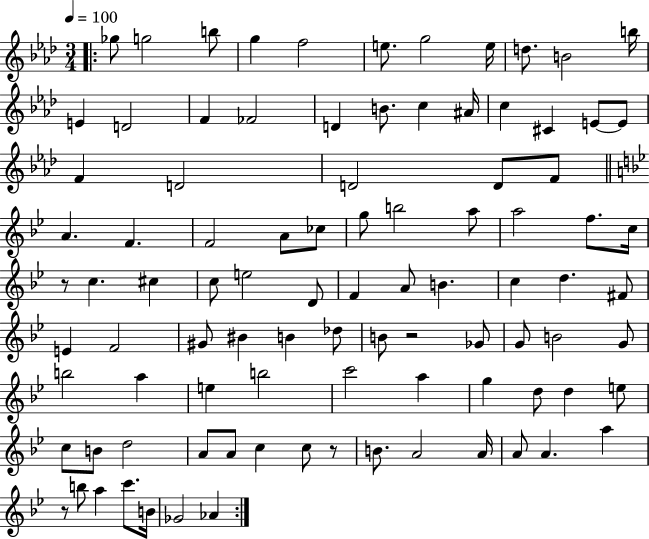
Gb5/e G5/h B5/e G5/q F5/h E5/e. G5/h E5/s D5/e. B4/h B5/s E4/q D4/h F4/q Fb4/h D4/q B4/e. C5/q A#4/s C5/q C#4/q E4/e E4/e F4/q D4/h D4/h D4/e F4/e A4/q. F4/q. F4/h A4/e Cb5/e G5/e B5/h A5/e A5/h F5/e. C5/s R/e C5/q. C#5/q C5/e E5/h D4/e F4/q A4/e B4/q. C5/q D5/q. F#4/e E4/q F4/h G#4/e B#4/q B4/q Db5/e B4/e R/h Gb4/e G4/e B4/h G4/e B5/h A5/q E5/q B5/h C6/h A5/q G5/q D5/e D5/q E5/e C5/e B4/e D5/h A4/e A4/e C5/q C5/e R/e B4/e. A4/h A4/s A4/e A4/q. A5/q R/e B5/e A5/q C6/e. B4/s Gb4/h Ab4/q